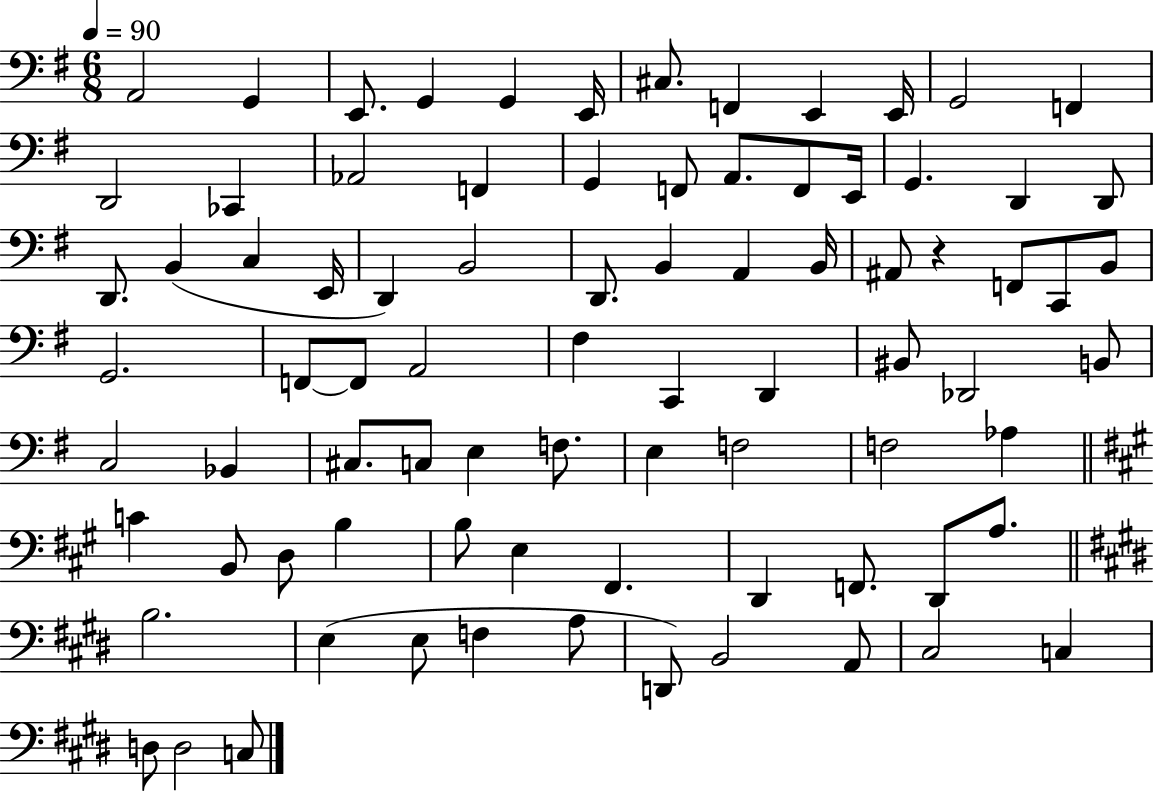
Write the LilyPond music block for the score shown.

{
  \clef bass
  \numericTimeSignature
  \time 6/8
  \key g \major
  \tempo 4 = 90
  a,2 g,4 | e,8. g,4 g,4 e,16 | cis8. f,4 e,4 e,16 | g,2 f,4 | \break d,2 ces,4 | aes,2 f,4 | g,4 f,8 a,8. f,8 e,16 | g,4. d,4 d,8 | \break d,8. b,4( c4 e,16 | d,4) b,2 | d,8. b,4 a,4 b,16 | ais,8 r4 f,8 c,8 b,8 | \break g,2. | f,8~ f,8 a,2 | fis4 c,4 d,4 | bis,8 des,2 b,8 | \break c2 bes,4 | cis8. c8 e4 f8. | e4 f2 | f2 aes4 | \break \bar "||" \break \key a \major c'4 b,8 d8 b4 | b8 e4 fis,4. | d,4 f,8. d,8 a8. | \bar "||" \break \key e \major b2. | e4( e8 f4 a8 | d,8) b,2 a,8 | cis2 c4 | \break d8 d2 c8 | \bar "|."
}